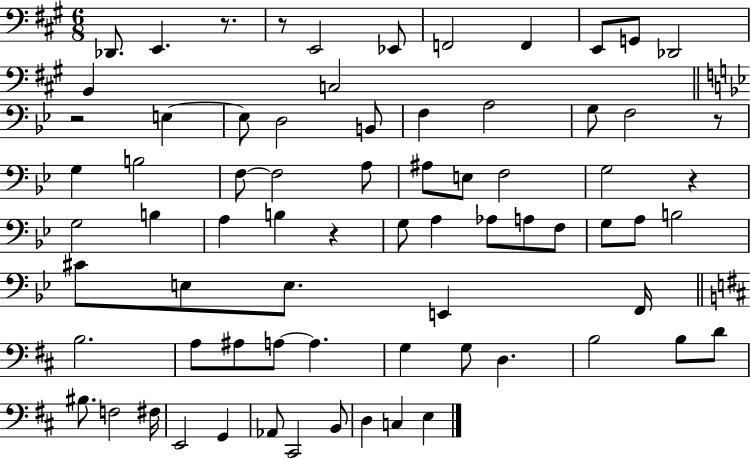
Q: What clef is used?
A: bass